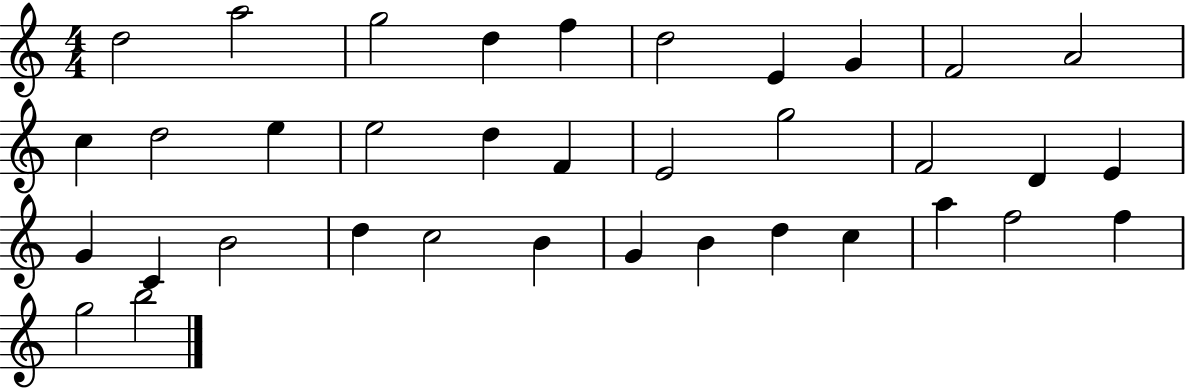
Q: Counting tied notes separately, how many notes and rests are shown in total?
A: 36